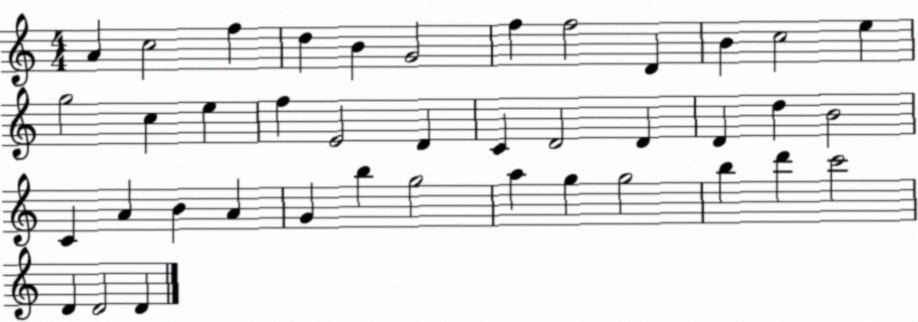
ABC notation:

X:1
T:
M:4/4
L:1/8
K:C
A2 c4 f2 | d2 B2 G4 | f2 f4 D2 | B2 c4 e2 |
g4 c2 e2 | f2 E4 D2 | C2 D4 D2 | D2 d2 B4 |
C2 A2 B2 A2 | G2 b2 g4 | a2 g2 g4 | b2 d'2 c'4 |
D2 D4 D2 |]